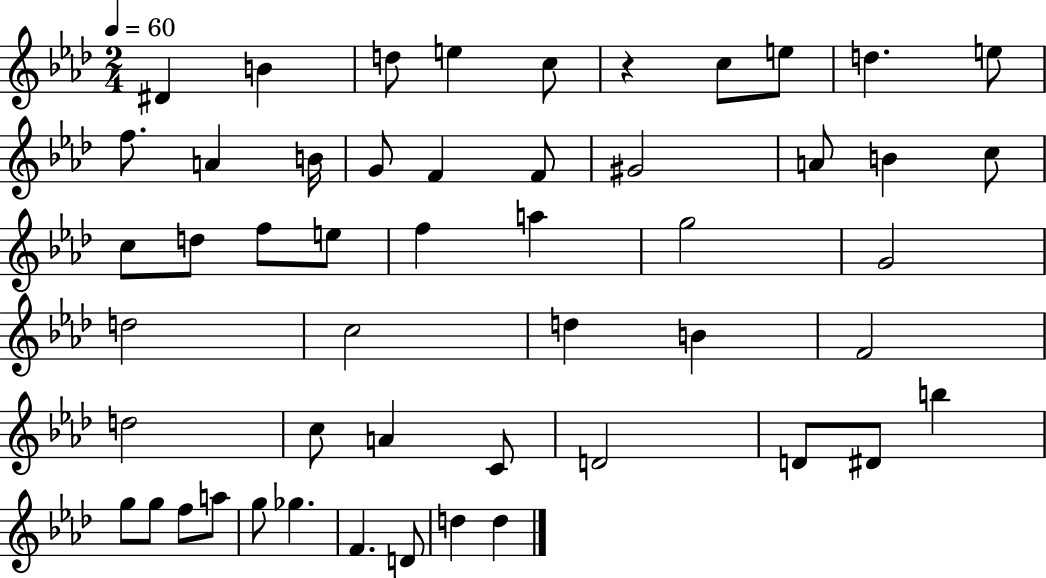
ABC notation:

X:1
T:
M:2/4
L:1/8
Q:1/4=60
K:Ab
^D2 =B2 | =d =e2 c | z2 c =e | =d3 =e |
f3/2 =A2 =B/2 | G F2 F | ^G4 | =A =B2 c |
c =d f =e | f2 =a2 | g4 | G4 |
=d4 | c4 | =d2 =B2 | F4 |
=d4 | c =A2 C | =D4 | =D ^D =b2 |
g g f =a | g _g3 | F3 =D | =d2 =d2 |]